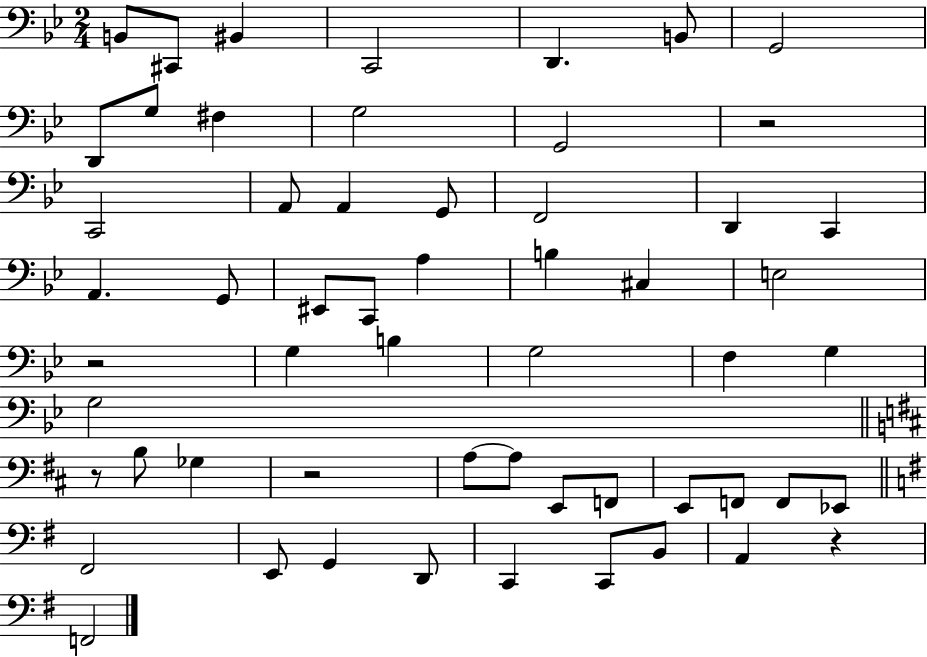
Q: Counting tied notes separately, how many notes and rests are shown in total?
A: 57